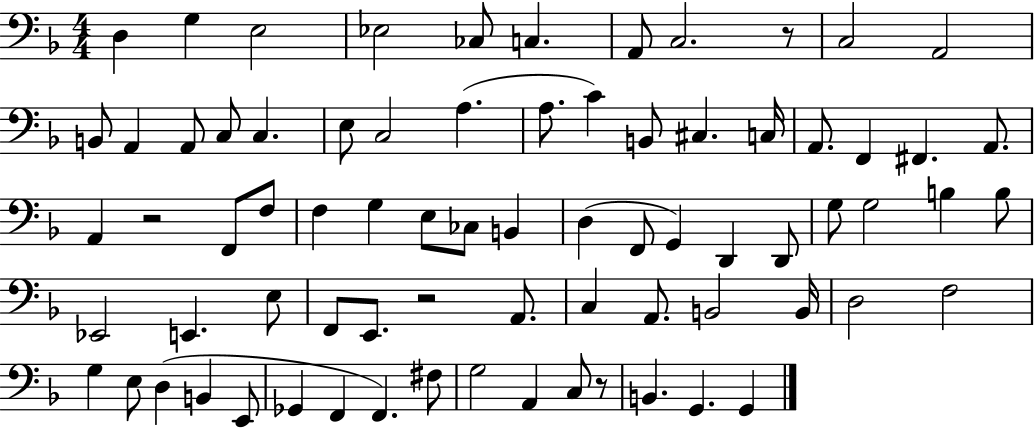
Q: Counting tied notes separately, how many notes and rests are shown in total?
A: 75